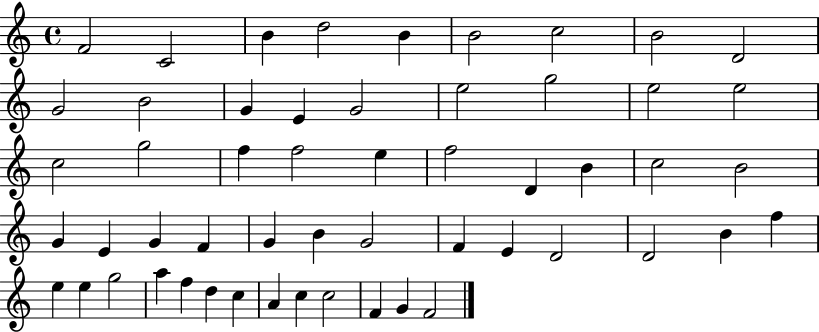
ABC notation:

X:1
T:
M:C
L:1/8
K:C
F4 C4 | B2 d4 B2 | B4 c4 | B4 D4 |
G4 B4 | G2 E2 G4 | e4 g4 | e4 e4 |
c4 g4 | f2 f4 e2 | f4 D2 B2 | c4 B4 |
G2 E2 G2 F2 | G2 B2 G4 | F2 E2 D4 | D4 B2 f2 |
e2 e2 g4 | a2 f2 d2 c2 | A2 c2 c4 | F2 G2 F4 |]